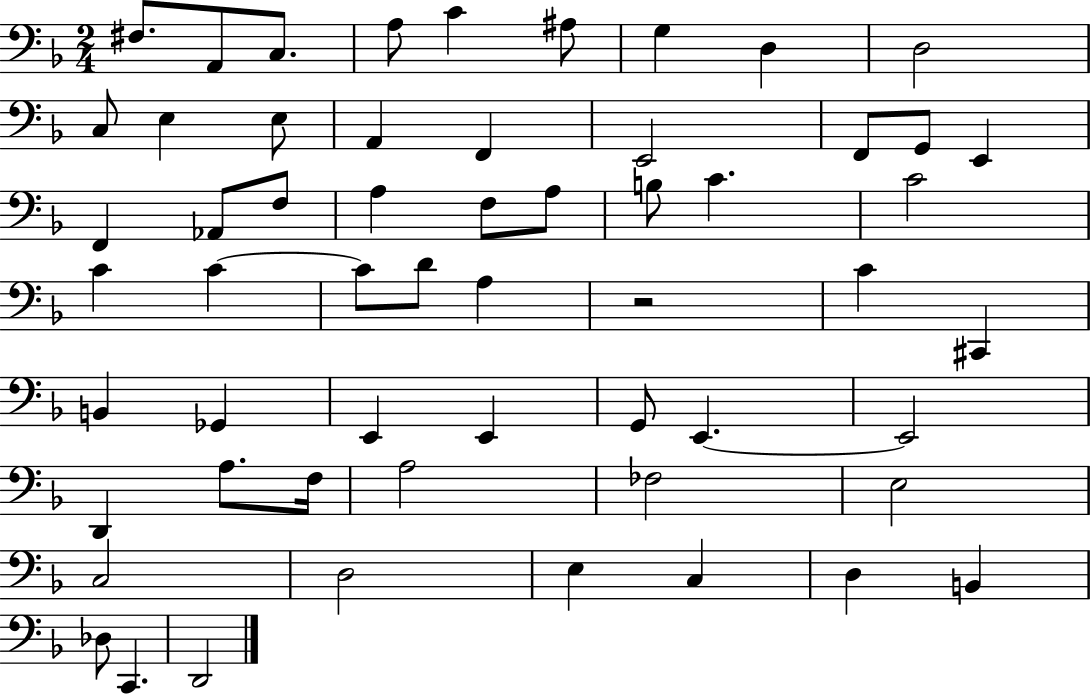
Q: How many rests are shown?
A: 1